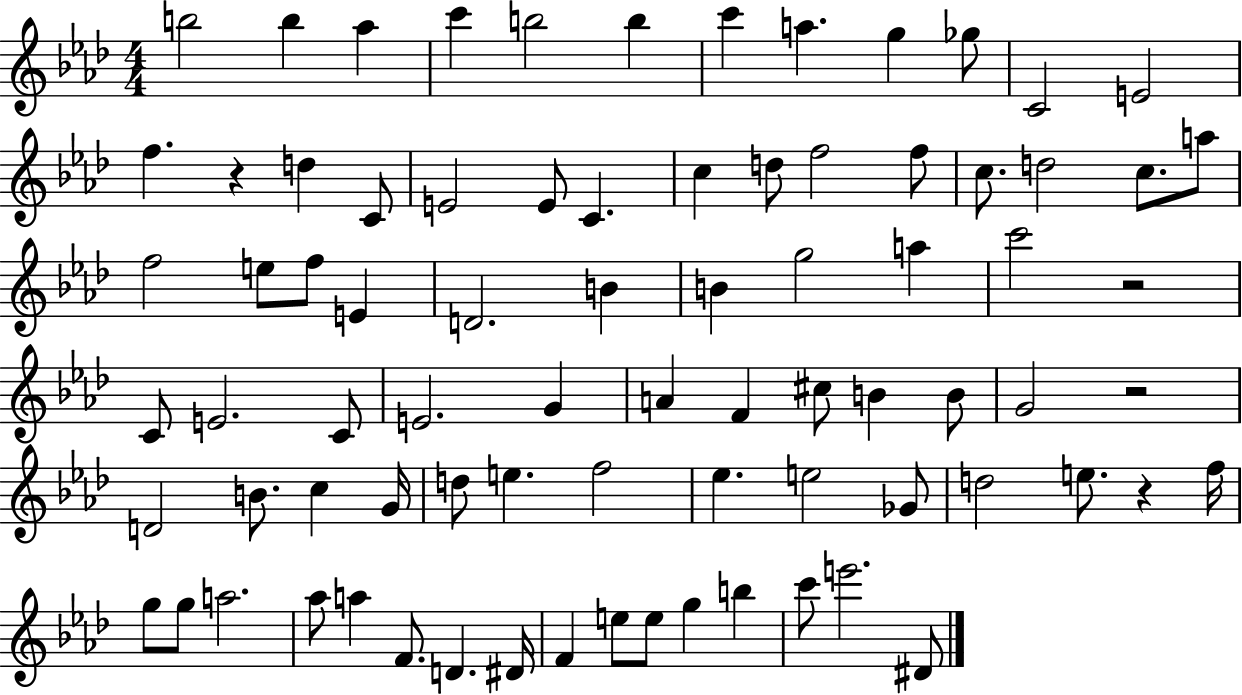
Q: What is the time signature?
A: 4/4